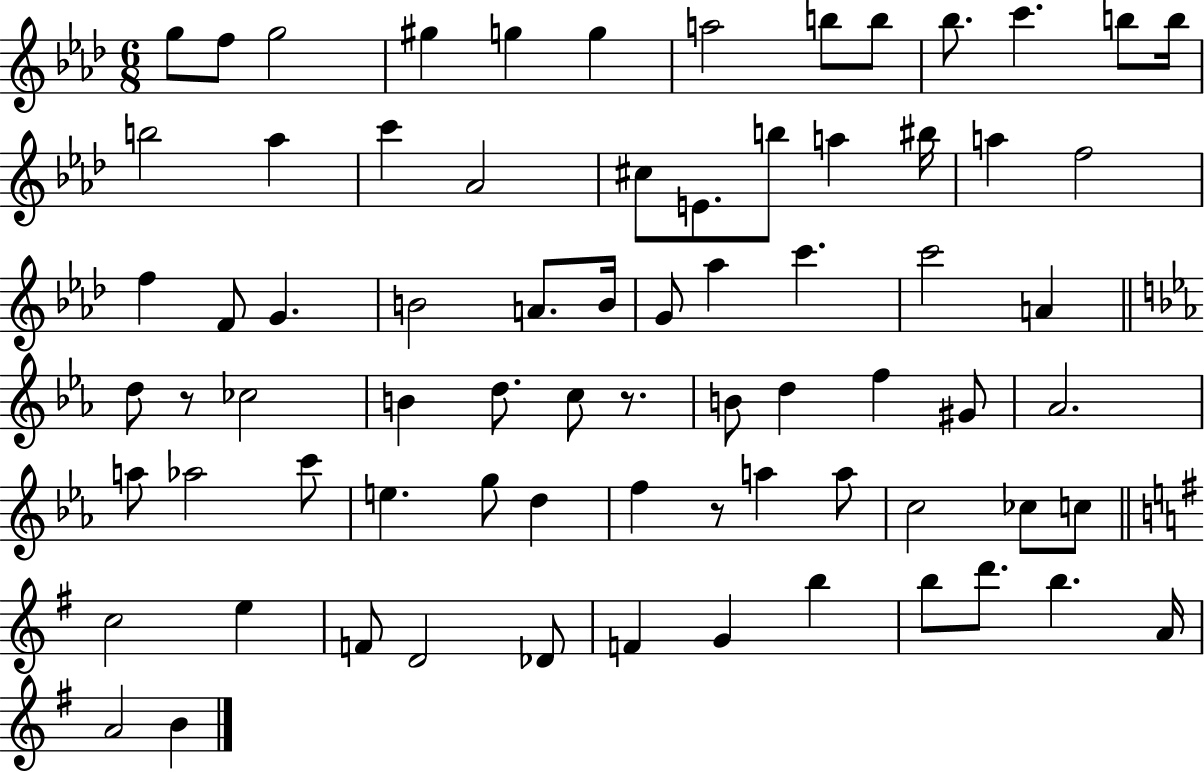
X:1
T:
M:6/8
L:1/8
K:Ab
g f g4 | ^g2 =g2 =g2 | =a4 =b =b | b3/2 c'3 =b =b/2 |
=b4 a2 | c'2 A4 | ^c =E3/2 =b =a2 ^b/2 | =a2 f4 |
f2 F G3 | =B4 =A3/2 =B/2 | G a2 c'3 | c'4 =A2 ||
K:Cm
d z _c4 | =B2 d3/2 c z3/2 | =B d2 f2 ^G | A6 |
=a _a4 c' | =e3 g d2 | f2 z =a2 =a | c4 _c =c ||
K:Em
c4 e2 | =F D4 _D | =F2 G2 b2 | b d'3/2 b3 A/2 |
A4 B2 |]